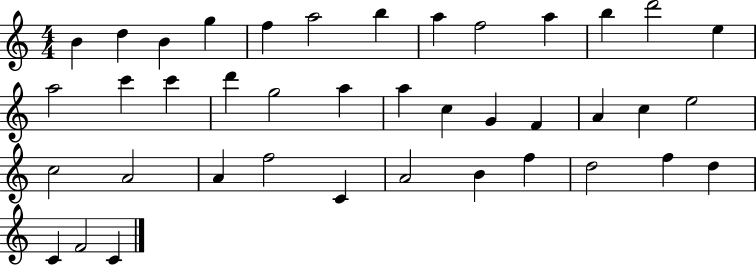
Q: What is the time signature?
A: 4/4